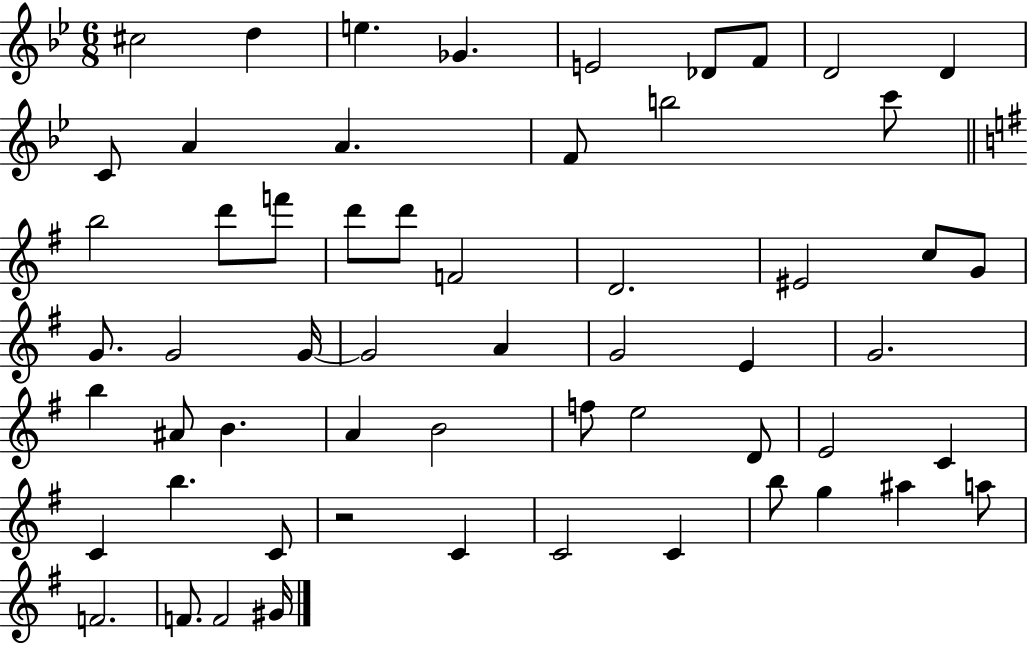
{
  \clef treble
  \numericTimeSignature
  \time 6/8
  \key bes \major
  cis''2 d''4 | e''4. ges'4. | e'2 des'8 f'8 | d'2 d'4 | \break c'8 a'4 a'4. | f'8 b''2 c'''8 | \bar "||" \break \key g \major b''2 d'''8 f'''8 | d'''8 d'''8 f'2 | d'2. | eis'2 c''8 g'8 | \break g'8. g'2 g'16~ | g'2 a'4 | g'2 e'4 | g'2. | \break b''4 ais'8 b'4. | a'4 b'2 | f''8 e''2 d'8 | e'2 c'4 | \break c'4 b''4. c'8 | r2 c'4 | c'2 c'4 | b''8 g''4 ais''4 a''8 | \break f'2. | f'8. f'2 gis'16 | \bar "|."
}